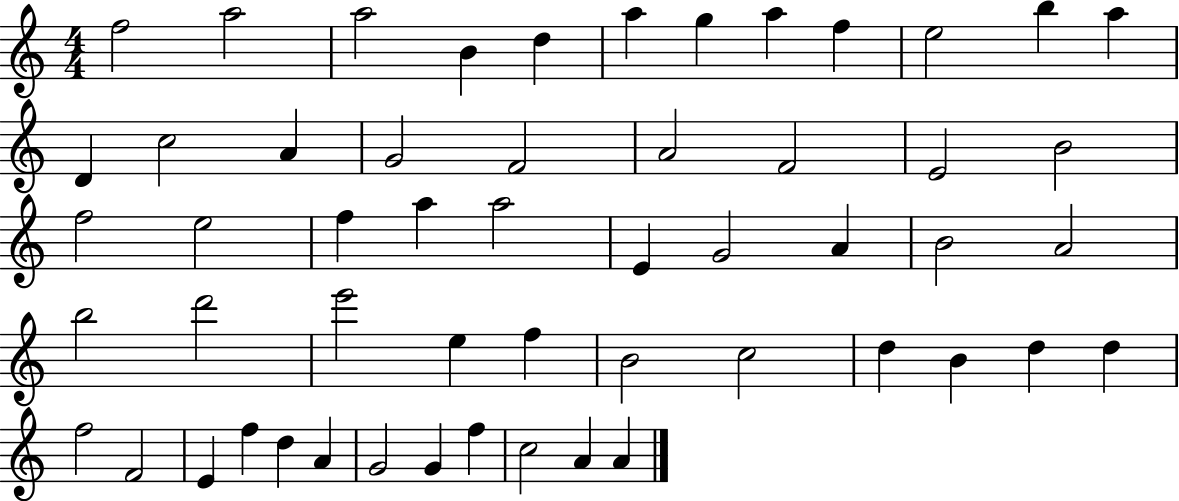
{
  \clef treble
  \numericTimeSignature
  \time 4/4
  \key c \major
  f''2 a''2 | a''2 b'4 d''4 | a''4 g''4 a''4 f''4 | e''2 b''4 a''4 | \break d'4 c''2 a'4 | g'2 f'2 | a'2 f'2 | e'2 b'2 | \break f''2 e''2 | f''4 a''4 a''2 | e'4 g'2 a'4 | b'2 a'2 | \break b''2 d'''2 | e'''2 e''4 f''4 | b'2 c''2 | d''4 b'4 d''4 d''4 | \break f''2 f'2 | e'4 f''4 d''4 a'4 | g'2 g'4 f''4 | c''2 a'4 a'4 | \break \bar "|."
}